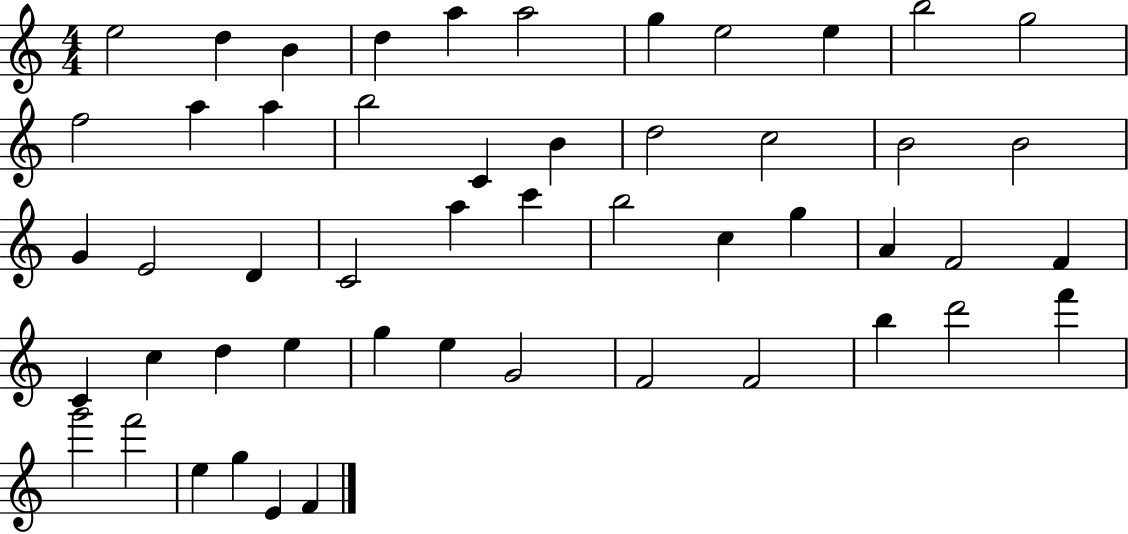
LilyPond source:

{
  \clef treble
  \numericTimeSignature
  \time 4/4
  \key c \major
  e''2 d''4 b'4 | d''4 a''4 a''2 | g''4 e''2 e''4 | b''2 g''2 | \break f''2 a''4 a''4 | b''2 c'4 b'4 | d''2 c''2 | b'2 b'2 | \break g'4 e'2 d'4 | c'2 a''4 c'''4 | b''2 c''4 g''4 | a'4 f'2 f'4 | \break c'4 c''4 d''4 e''4 | g''4 e''4 g'2 | f'2 f'2 | b''4 d'''2 f'''4 | \break g'''2 f'''2 | e''4 g''4 e'4 f'4 | \bar "|."
}